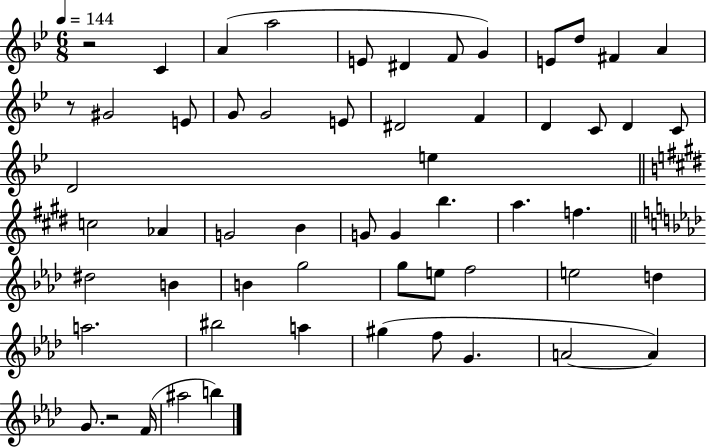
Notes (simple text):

R/h C4/q A4/q A5/h E4/e D#4/q F4/e G4/q E4/e D5/e F#4/q A4/q R/e G#4/h E4/e G4/e G4/h E4/e D#4/h F4/q D4/q C4/e D4/q C4/e D4/h E5/q C5/h Ab4/q G4/h B4/q G4/e G4/q B5/q. A5/q. F5/q. D#5/h B4/q B4/q G5/h G5/e E5/e F5/h E5/h D5/q A5/h. B#5/h A5/q G#5/q F5/e G4/q. A4/h A4/q G4/e. R/h F4/s A#5/h B5/q